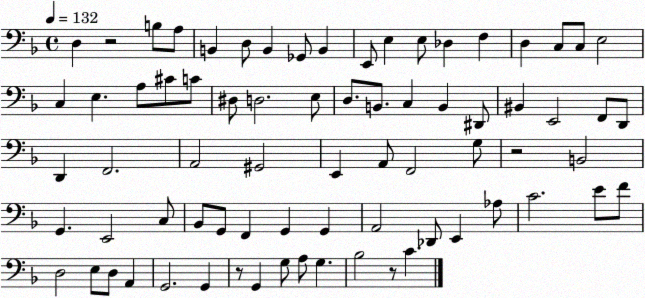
X:1
T:
M:C
L:1/8
Q:1/4=132
K:F clef=bass
D,2 z4 =B, A, | =B,,2 D, =B,,2 _G,, =B,,2 | E,, E,2 E, _D,2 F,2 | D,2 C, C, E,4 |
C,2 E,3 A, ^C =C | ^D, =D,6 E, | D,3/2 =B,,3/2 C,2 =B,,2 ^D,, | ^B,,2 E,,4 F,, D,, |
D,,2 F,,6 | A,,4 ^G,,4 | E,,2 A,, F,,4 G, | z4 =B,,4 |
G,,3 E,,4 C, | B,, G,, F,,2 G,,2 G,,2 | A,,4 _D,, E,,2 _A, | C6 E F |
D,4 E, D, A,,2 | G,,6 G,,2 | z G,,2 G, A, G,3 | B,4 z C3 |]